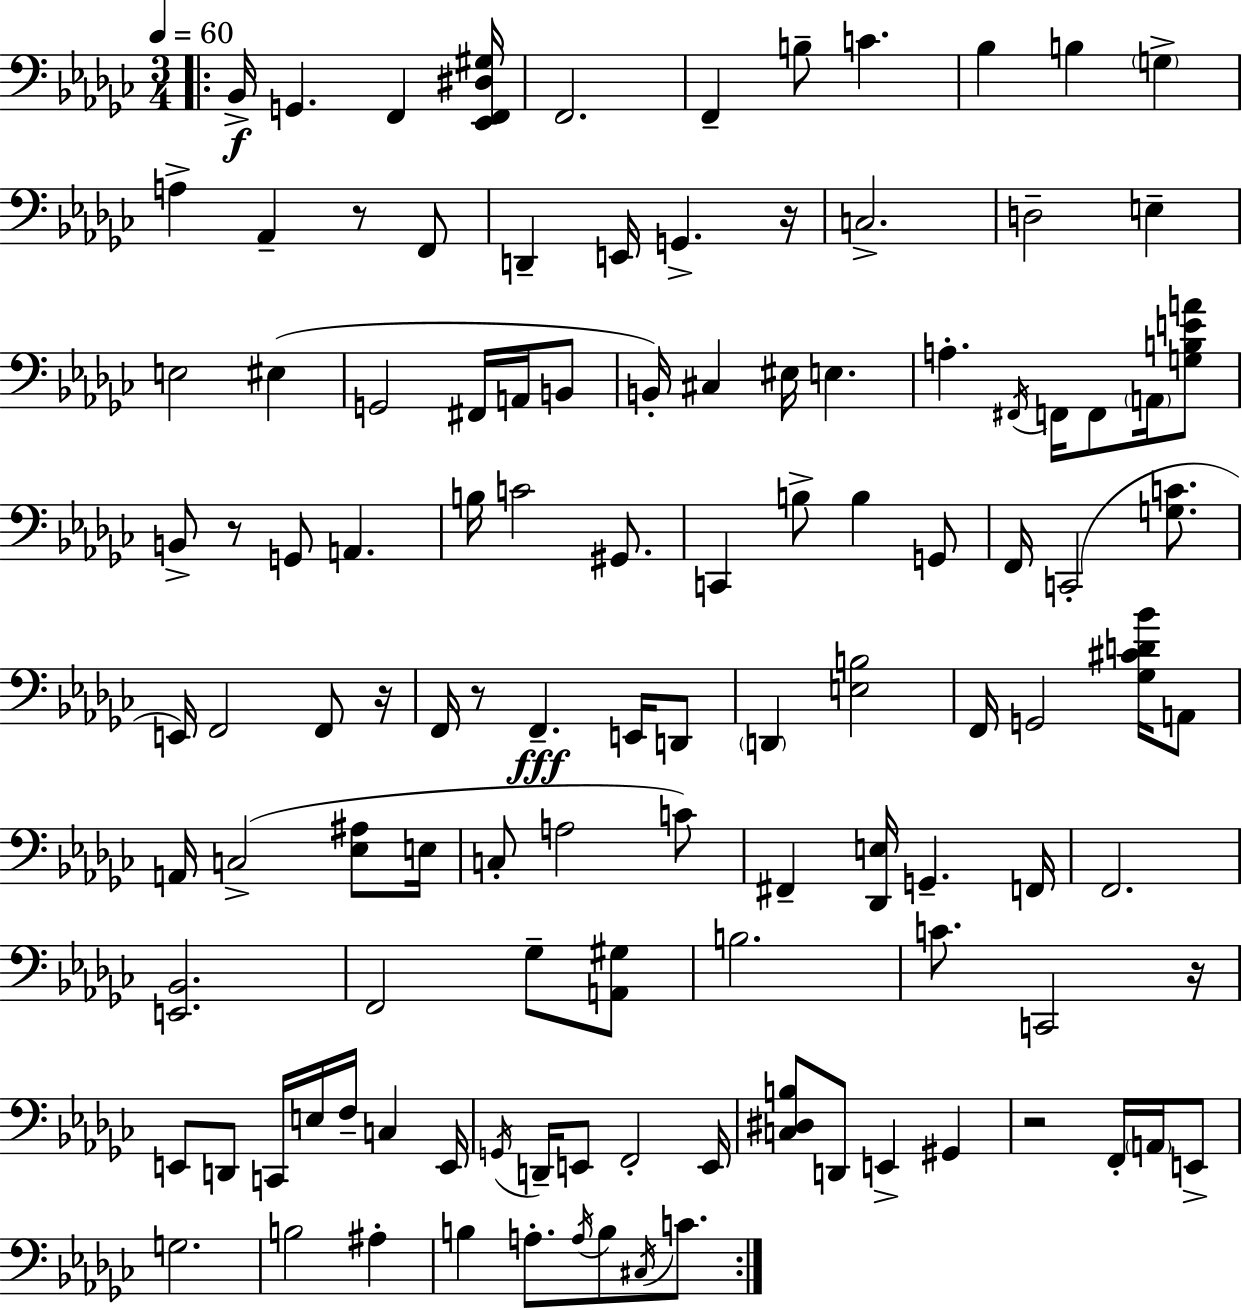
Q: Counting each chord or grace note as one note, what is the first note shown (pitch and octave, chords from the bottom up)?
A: Bb2